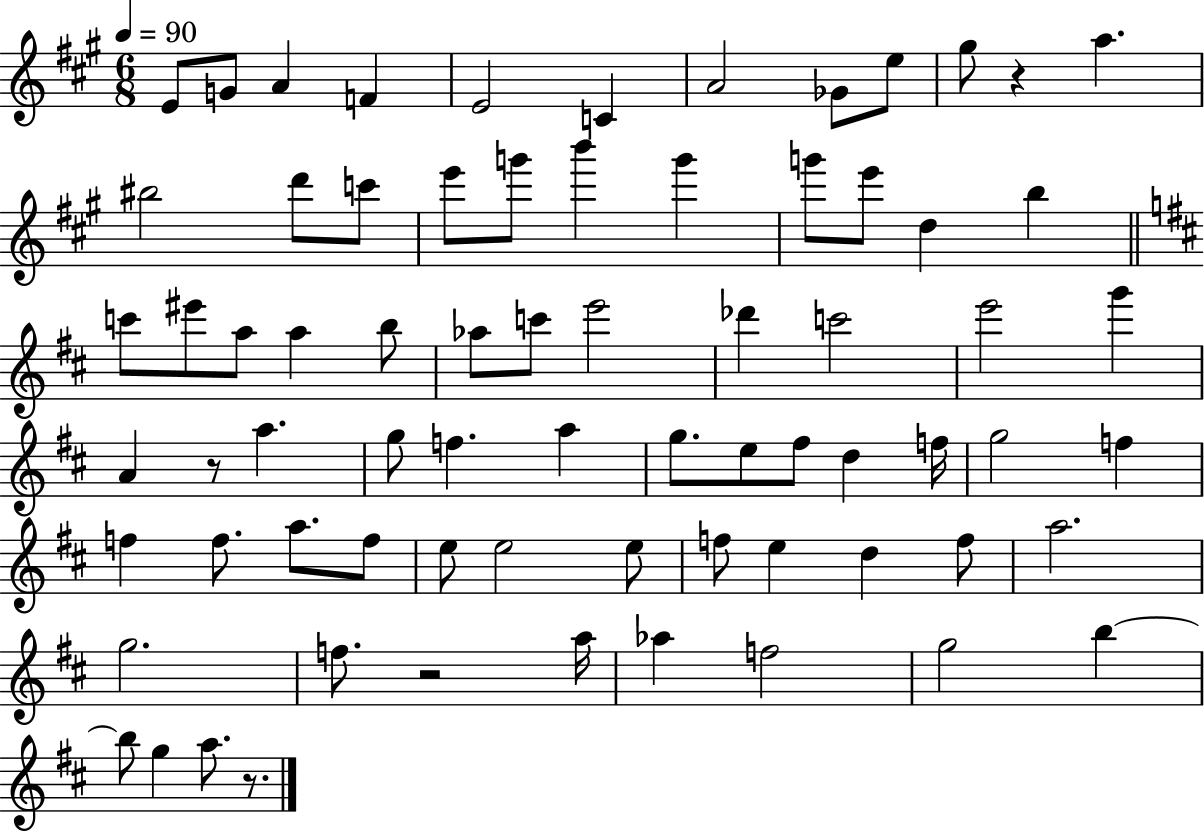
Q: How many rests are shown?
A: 4